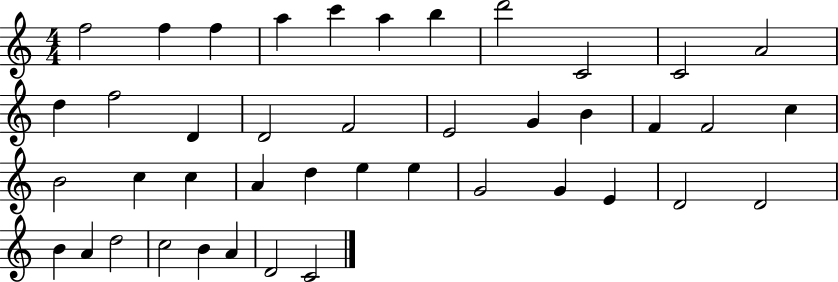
F5/h F5/q F5/q A5/q C6/q A5/q B5/q D6/h C4/h C4/h A4/h D5/q F5/h D4/q D4/h F4/h E4/h G4/q B4/q F4/q F4/h C5/q B4/h C5/q C5/q A4/q D5/q E5/q E5/q G4/h G4/q E4/q D4/h D4/h B4/q A4/q D5/h C5/h B4/q A4/q D4/h C4/h